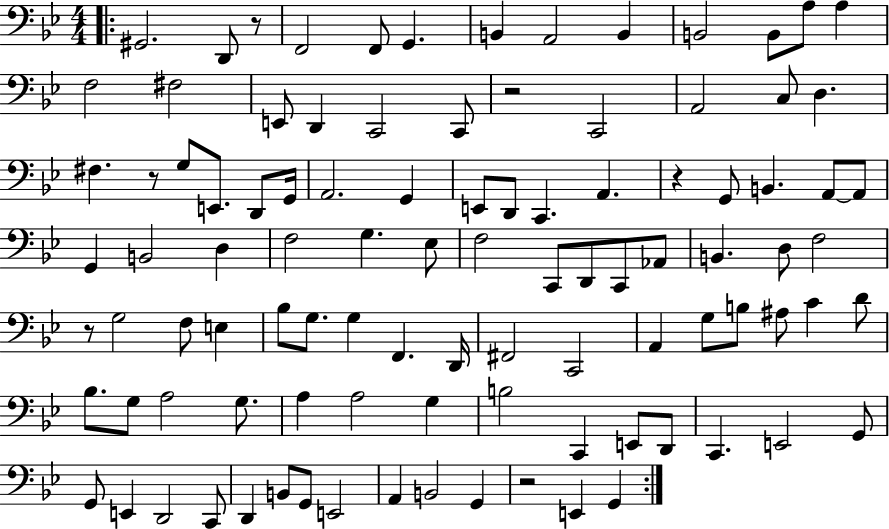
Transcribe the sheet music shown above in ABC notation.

X:1
T:
M:4/4
L:1/8
K:Bb clef=bass
|: ^G,,6 D,, z | F,,4 F,, G,,3 | =B,,2 A,,4 =B,,2 | =B,,4 =B,, A, A,2 |
F,4 ^F,4 | =E,, D,,2 C,,4 C,, | z4 C,,4 | A,,4 C, D,3 |
^F,3 z G, =E,,3/2 D,, G,,/2 | A,,6 G,,2 | =E,, D,, C,,3 A,,3 | z2 G,, =B,,3 A,,- A,, |
G,,2 =B,,4 D,2 | F,4 G,3 E, | F,4 C,, D,, C,, _A,, | =B,,3 D, F,4 |
z G,4 F, =E,2 | B, G,3/2 G,2 F,,3 D,,/2 | ^F,,4 C,,4 | A,,2 G, =B, ^A, C2 D |
B,3/2 G, A,4 G,3/2 | A,2 A,4 G,2 | =B,4 C,,2 =E,, D,, | C,,3 =E,,4 G,, |
G,, =E,,2 D,,4 C,, | D,,2 =B,, G,, =E,,4 | A,,2 =B,,4 G,,2 | z4 =E,,2 G,,2 :|